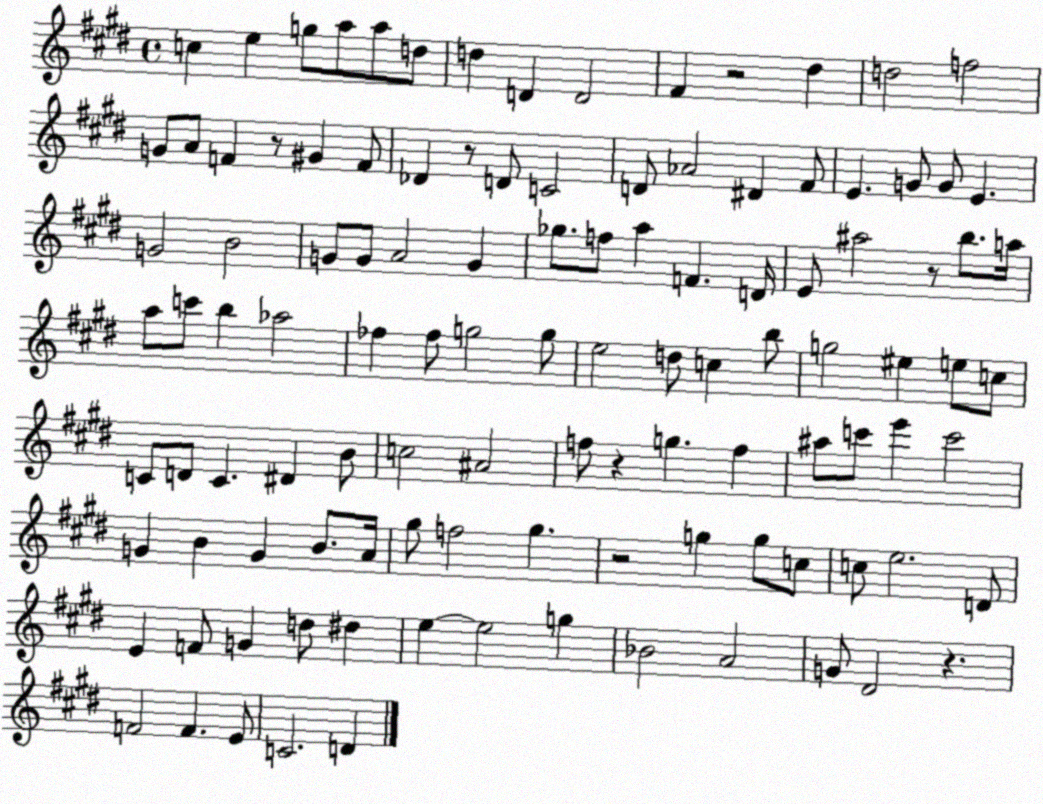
X:1
T:
M:C
L:1/8
K:E
=c2 e2 =g a a =d | =d2 =D2 =D4 | F2 z4 d2 | =d4 =f4 |
=G A =F2 z ^G2 =F | _D2 z =D =C4 | =D _A4 ^D2 F | E3 =G =G E3 |
=G4 B4 | =G =G A4 =G2 | _g3/2 =f a2 =F3 =D/2 | E ^a4 z b3/2 =a/2 |
a =c' b2 _a4 | _f2 _f =g4 =g | e4 =d =c2 b | =g4 ^e2 =e =c |
=C =D =C3 ^D2 B | =c4 ^A4 | =f z2 =g3 =f2 | ^a =c' e'2 =c'4 |
=G2 B2 =G2 B3/2 A/2 | g =f4 g3 | z4 =g2 =g =c | =c e6 =D |
E2 =F =G2 =d ^d2 | e2- e4 =g2 | _B4 A4 | =G D4 z3 |
=F4 =F3 E | =C6 =D2 |]